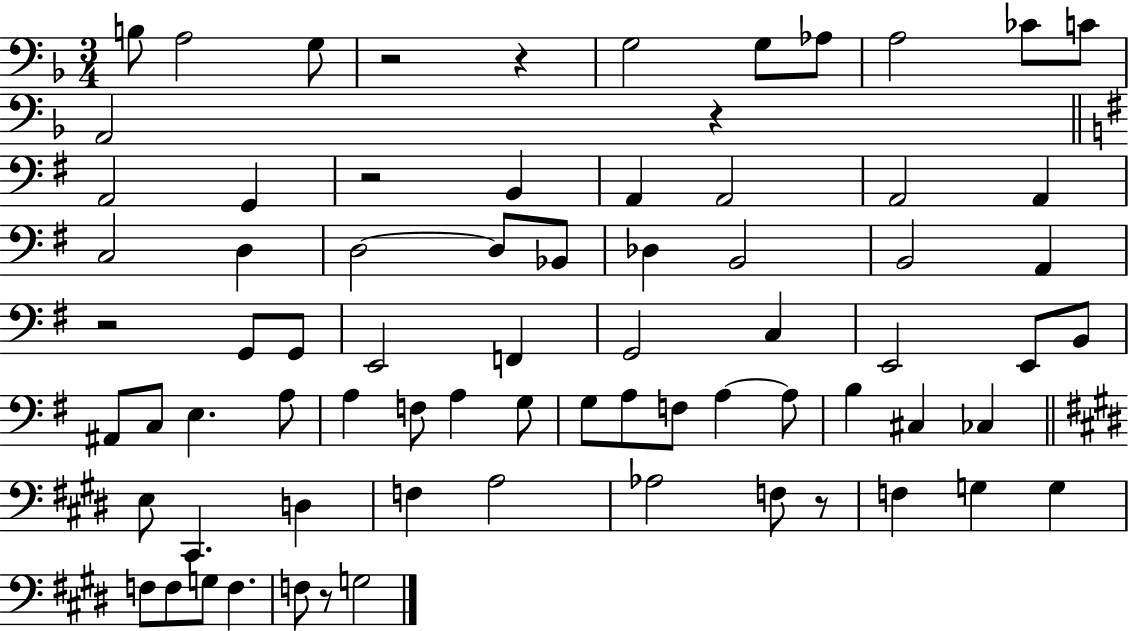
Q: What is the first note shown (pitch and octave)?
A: B3